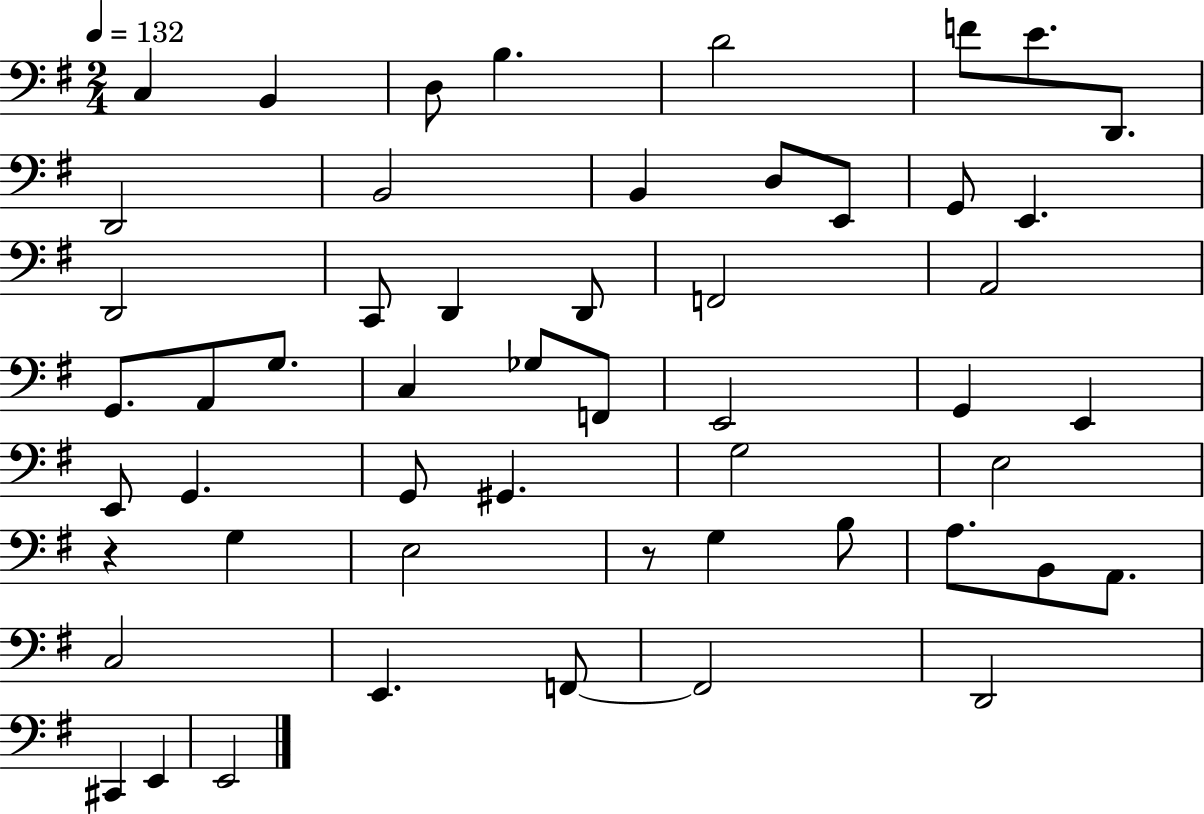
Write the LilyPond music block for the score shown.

{
  \clef bass
  \numericTimeSignature
  \time 2/4
  \key g \major
  \tempo 4 = 132
  c4 b,4 | d8 b4. | d'2 | f'8 e'8. d,8. | \break d,2 | b,2 | b,4 d8 e,8 | g,8 e,4. | \break d,2 | c,8 d,4 d,8 | f,2 | a,2 | \break g,8. a,8 g8. | c4 ges8 f,8 | e,2 | g,4 e,4 | \break e,8 g,4. | g,8 gis,4. | g2 | e2 | \break r4 g4 | e2 | r8 g4 b8 | a8. b,8 a,8. | \break c2 | e,4. f,8~ | f,2 | d,2 | \break cis,4 e,4 | e,2 | \bar "|."
}